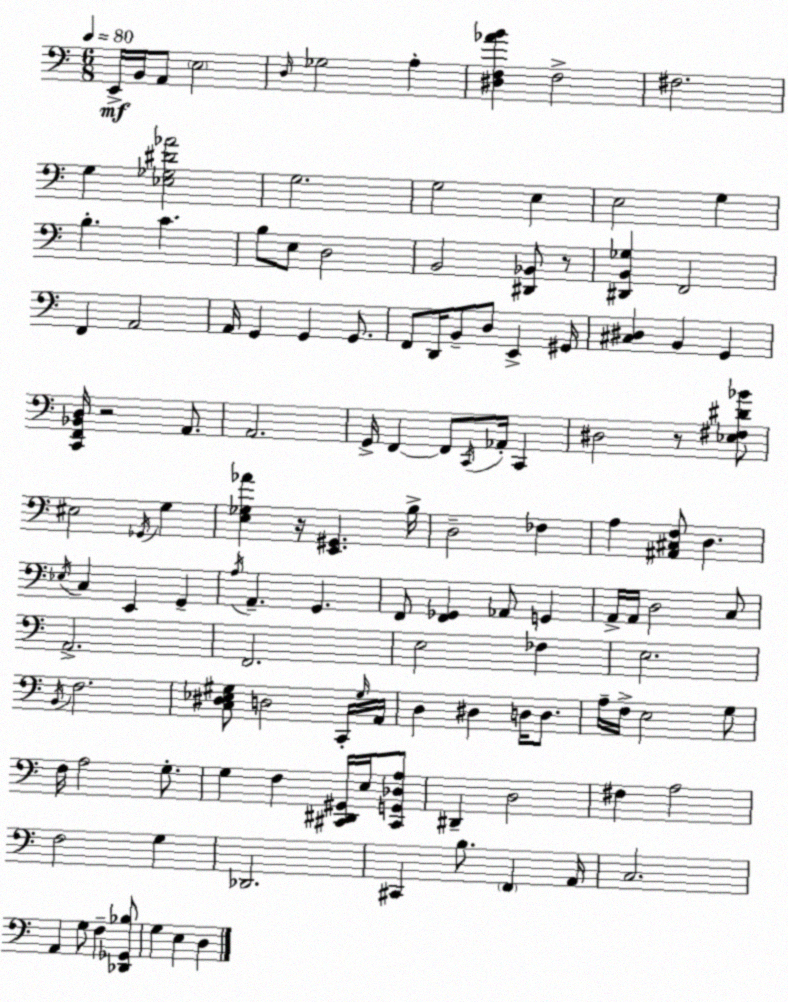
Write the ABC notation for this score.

X:1
T:
M:6/8
L:1/8
Q:1/4=80
K:C clef=bass
!mf!!accent!E,,/2 B,,/2 A,, E,4 | {D,/2} _G,4 .A,2 | [^D,F,_AB]2 !accent!F,4 | ^F,6 |
G,2 [_E,_G,^D_A]4 | G,6 | G,4 E,2 | E,4 G,2 |
.B,3 C3 | B, E, D,4 | B,,4 [^D,,_B,,] z | [^D,,B,,_G,]2 F,,4 |
F,,2 A,,4 | A,,/2 G,,2 G,,2 G,,3/2 | F,, D,,/2 !tenuto!B,, D, !accent!E,,2 ^G,,/2 | [^C,^D,]2 B,,2 G,,2 |
[C,,F,,_B,,D,]/2 z4 A,,3/2 | A,,6 | !accent!G,,/2 F,,2- F,, {/C,,/2} ._A,,/2 C,,2 | ^D,4 z [_E,^F,^D_B] |
^E,4 {/_G,,/2} =G,2 | [E,_G,_A]2 z/2 [E,,^G,,]3 !accent!B,/2 | !tenuto!D,4 _F,2 | A,2 [^A,,^C,F,] D,3 |
{/_E,/2} C,2 =E,,2 !tenuto!G,,2 | {/A,/2} !tenuto!A,,3 G,,3 | F,, [F,,_G,,]2 _A,, =G,,2 | !accent!A,,/2 A,,/2 D,4 C, |
!accent!A,,6 | F,,6 | E,4 _F,2 | E,6 |
{/B,,/2} F,6 | [C,^D,_E,^G,] =D,4 .C,,/2 {^G,/2} A,,/2 | D,2 ^D,2 =D,/2 =D,3/2 | !tenuto!A,/2 !accent!F,/2 E,4 G, |
F,/2 A,4 .G,3/2 | G,2 F,2 [^C,,^D,,^G,,]/2 E,/2 [^C,,=G,,_D,A,] | !tenuto!^D,,2 =D,4 | ^F,2 A,4 |
F,4 G,2 | _D,,6 | ^C,,2 B,3/2 F,,2 A,,/2 | C,6 |
A,,2 G, !tenuto!F,2 [_D,,_G,,_B,] | G,2 E,2 D,2 |]